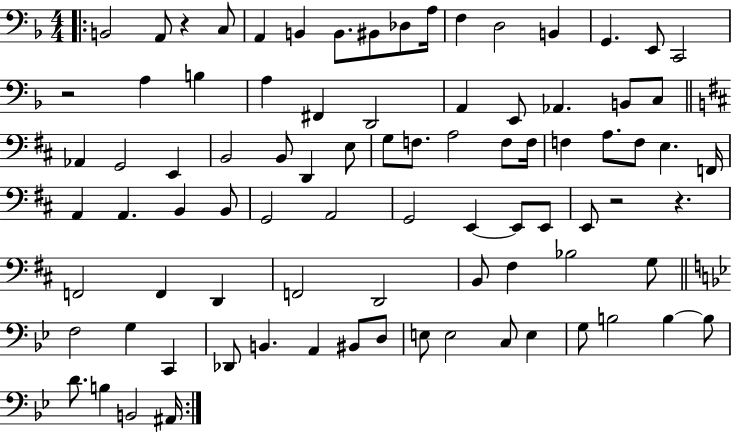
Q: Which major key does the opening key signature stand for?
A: F major